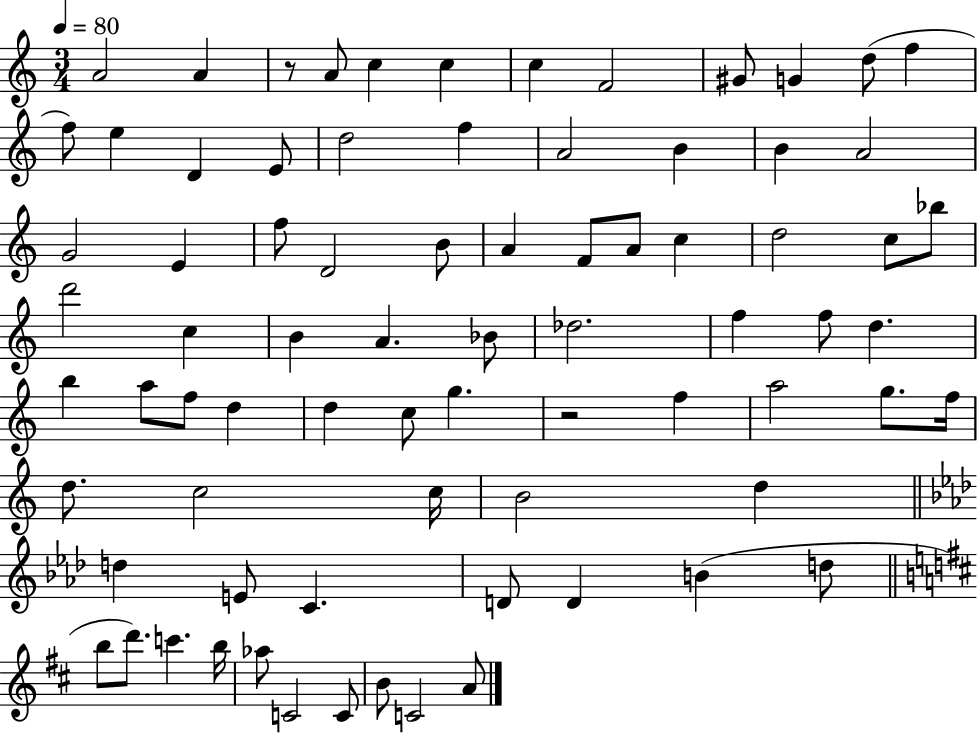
A4/h A4/q R/e A4/e C5/q C5/q C5/q F4/h G#4/e G4/q D5/e F5/q F5/e E5/q D4/q E4/e D5/h F5/q A4/h B4/q B4/q A4/h G4/h E4/q F5/e D4/h B4/e A4/q F4/e A4/e C5/q D5/h C5/e Bb5/e D6/h C5/q B4/q A4/q. Bb4/e Db5/h. F5/q F5/e D5/q. B5/q A5/e F5/e D5/q D5/q C5/e G5/q. R/h F5/q A5/h G5/e. F5/s D5/e. C5/h C5/s B4/h D5/q D5/q E4/e C4/q. D4/e D4/q B4/q D5/e B5/e D6/e. C6/q. B5/s Ab5/e C4/h C4/e B4/e C4/h A4/e